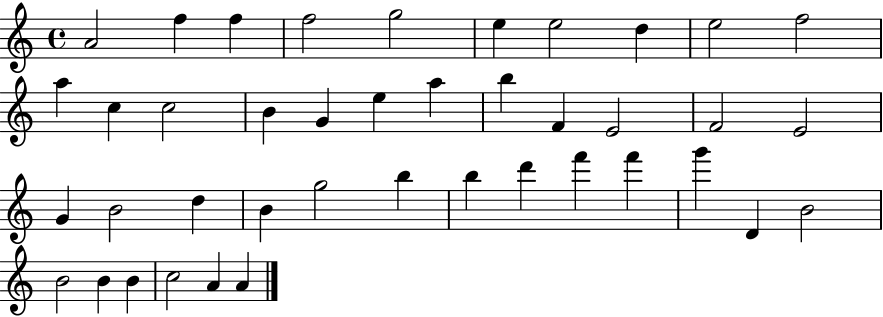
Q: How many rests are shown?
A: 0